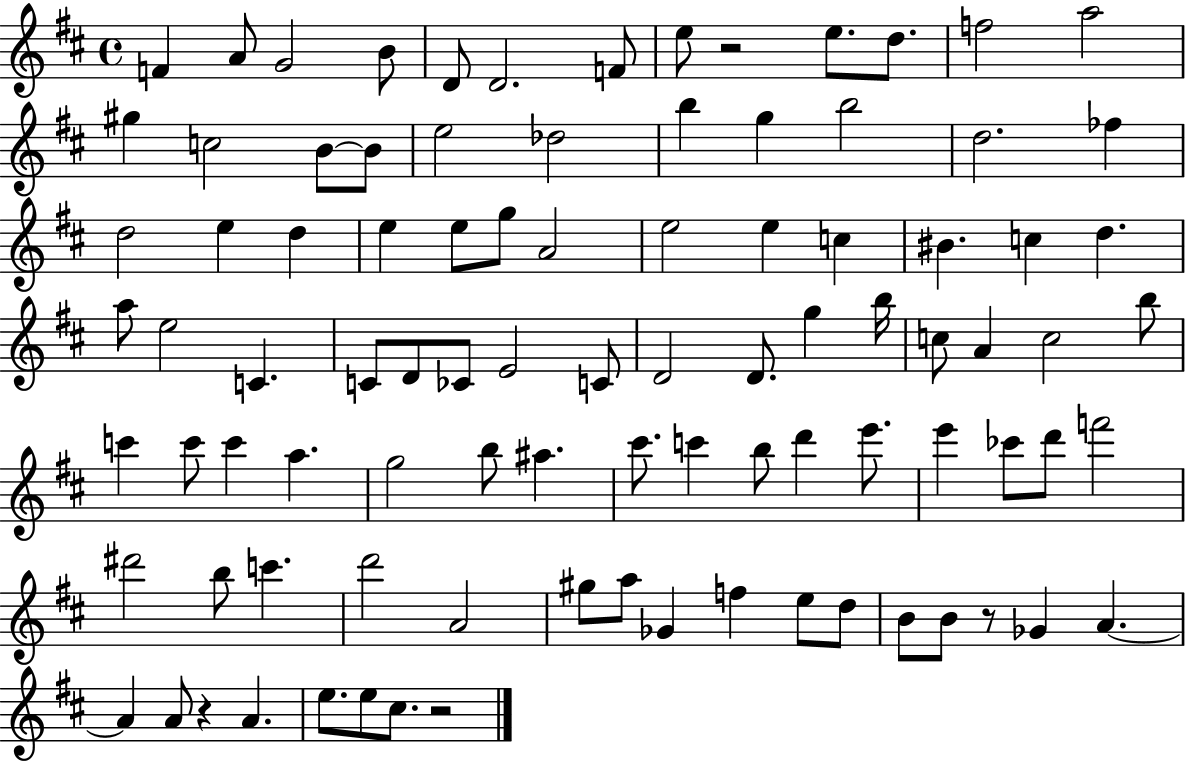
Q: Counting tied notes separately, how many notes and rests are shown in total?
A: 93